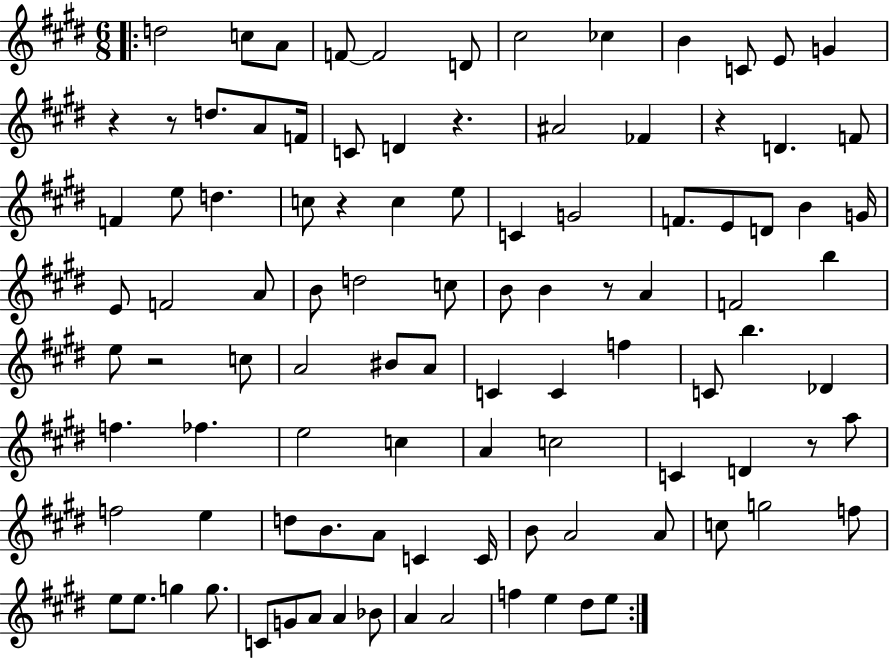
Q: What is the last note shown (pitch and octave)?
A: E5